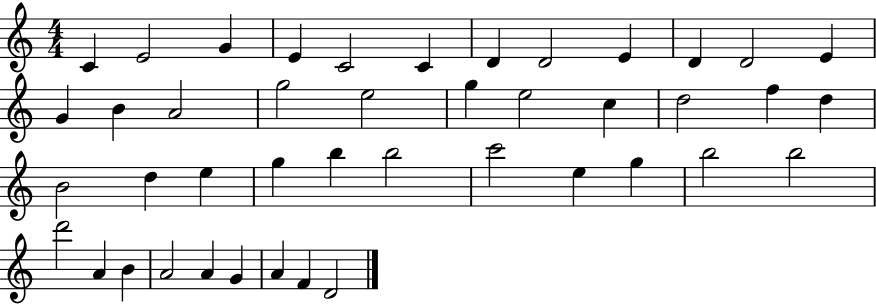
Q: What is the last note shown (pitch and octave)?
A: D4